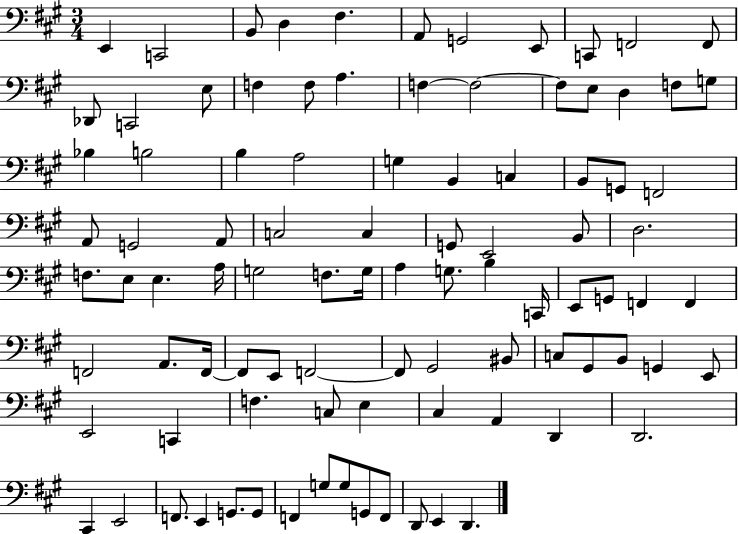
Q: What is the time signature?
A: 3/4